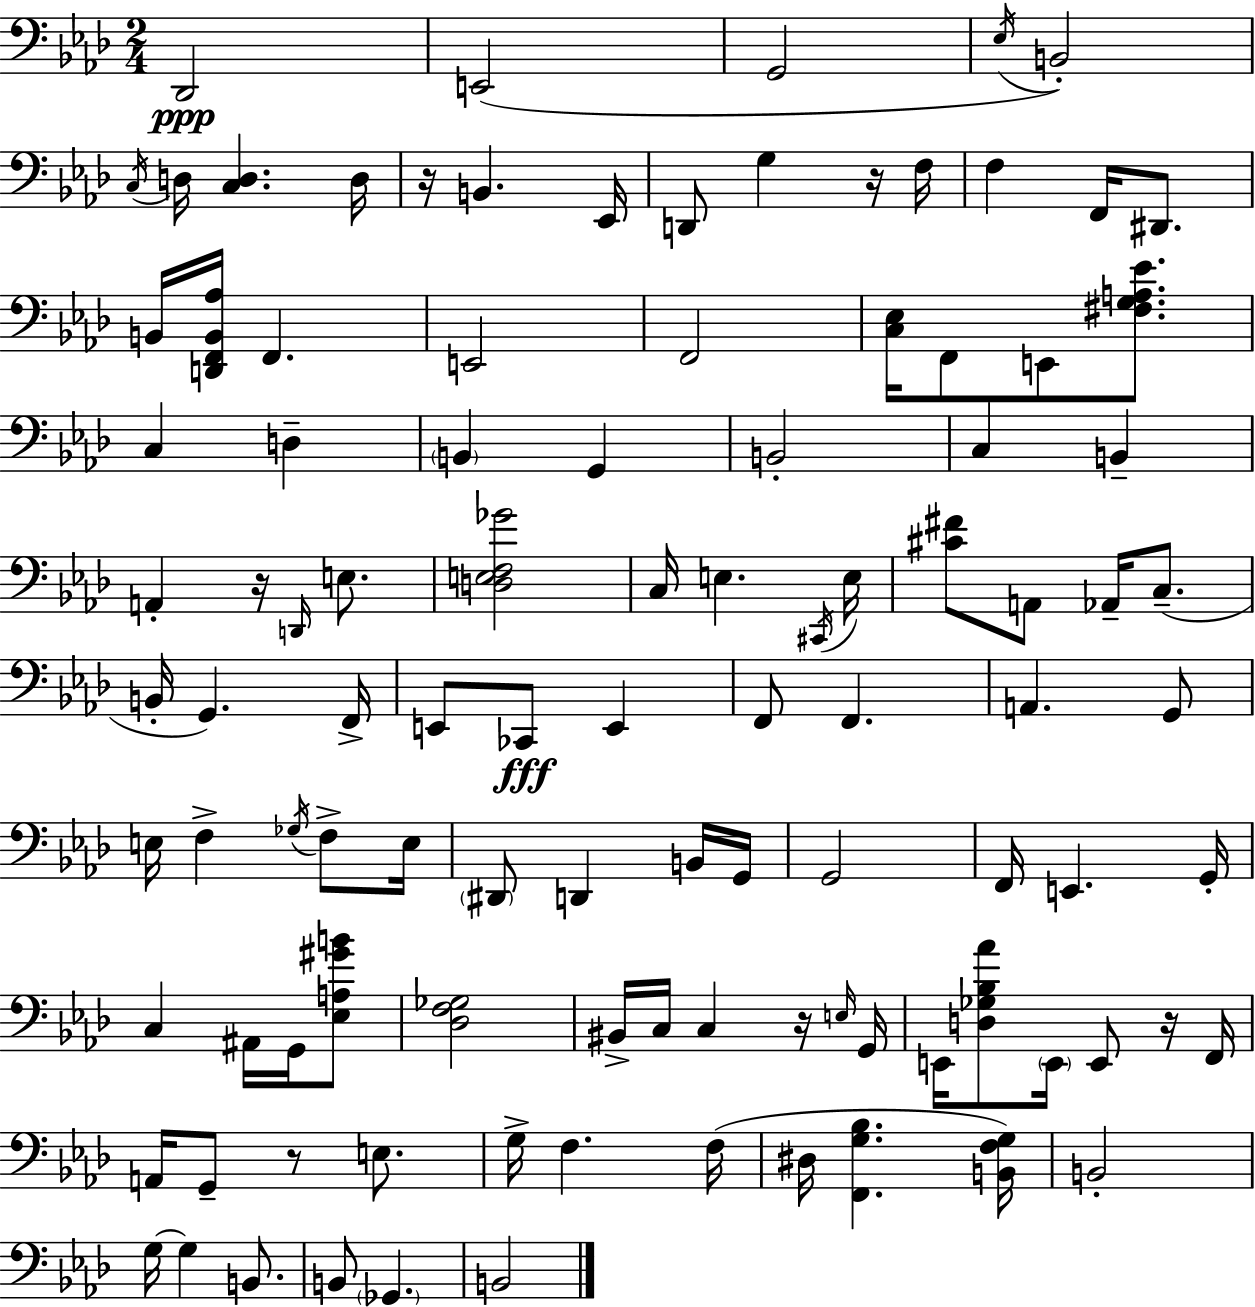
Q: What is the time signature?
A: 2/4